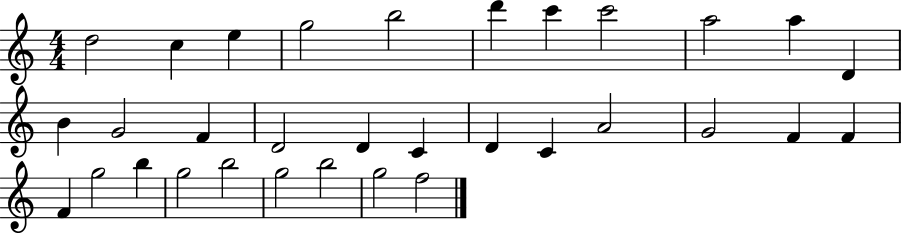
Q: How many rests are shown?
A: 0